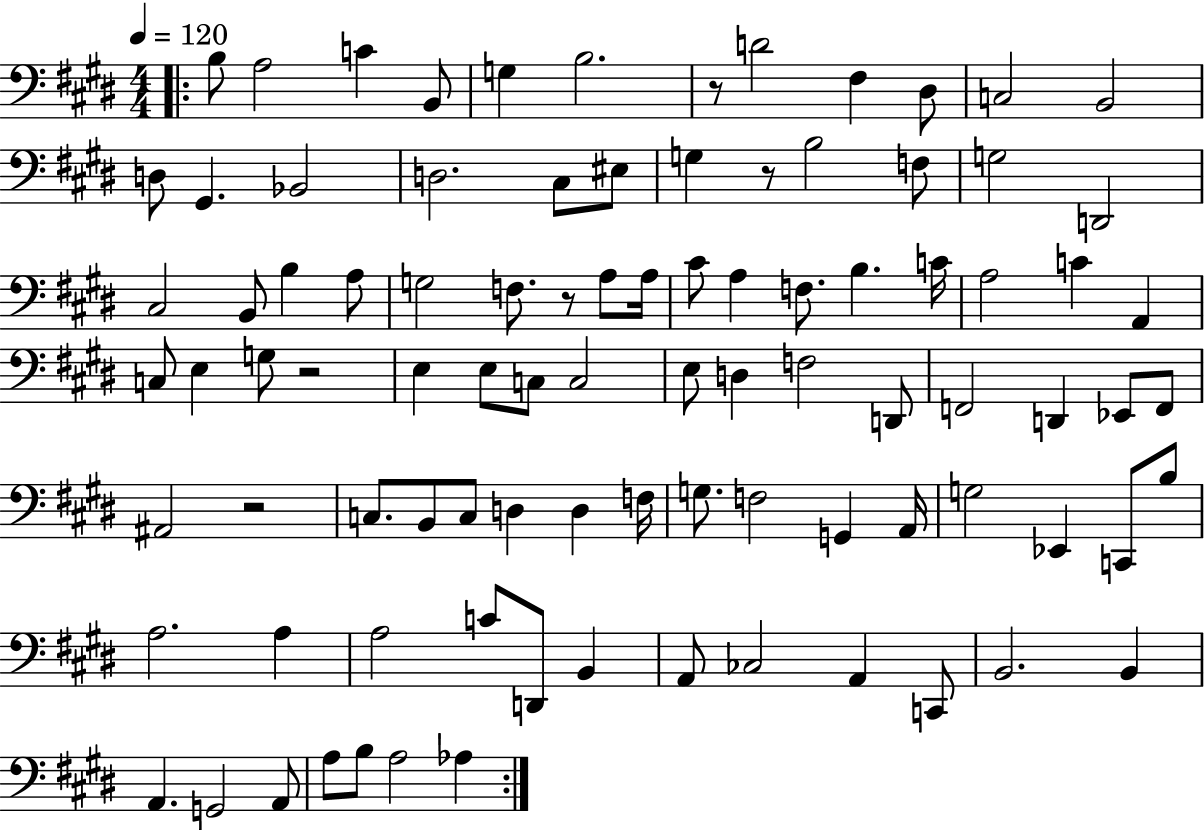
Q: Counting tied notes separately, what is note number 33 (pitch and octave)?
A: F3